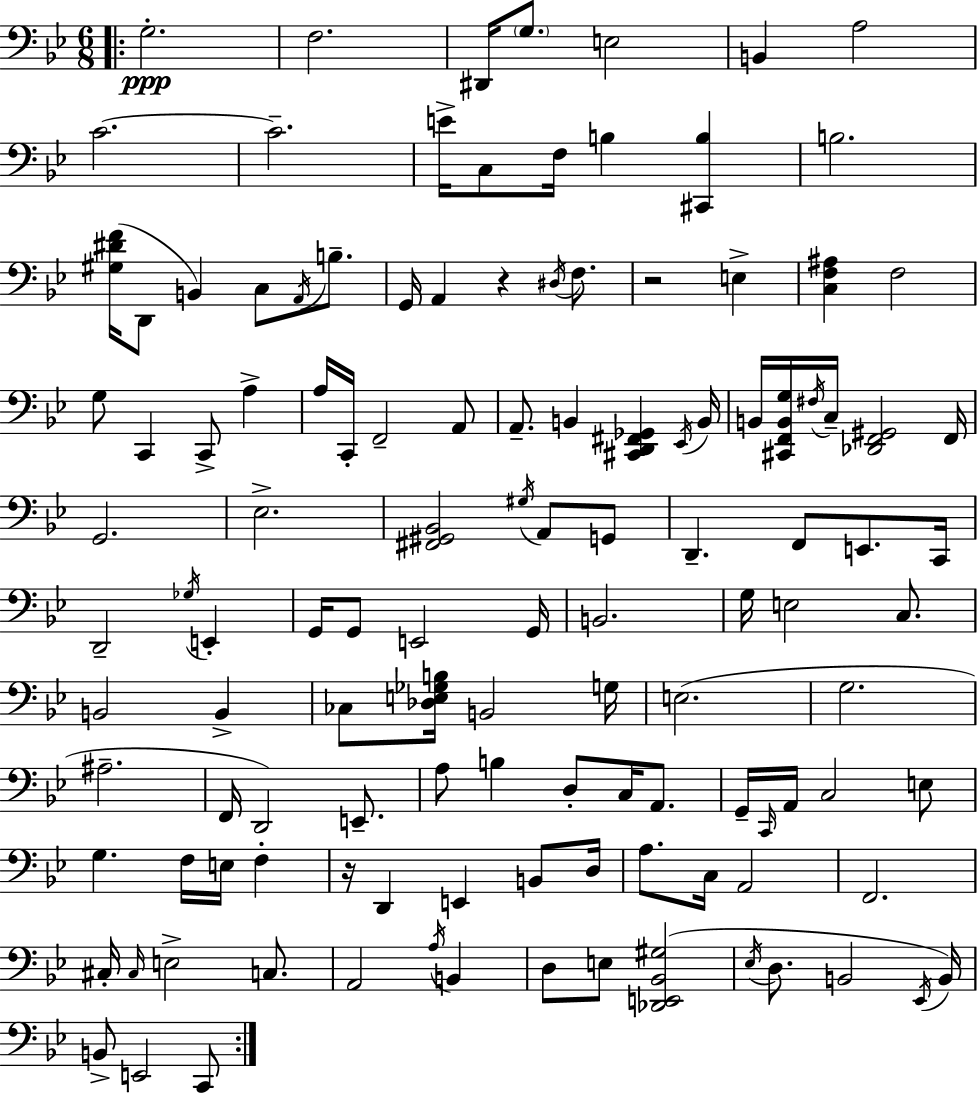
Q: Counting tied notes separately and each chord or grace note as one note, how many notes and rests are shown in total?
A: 123